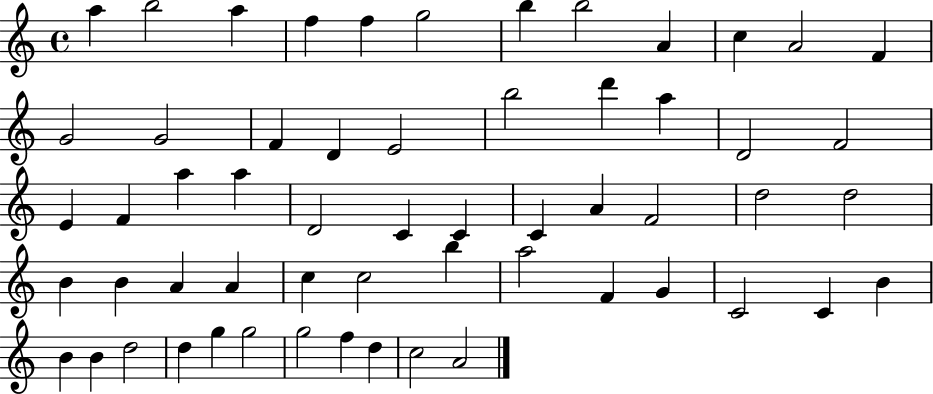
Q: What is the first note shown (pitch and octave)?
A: A5